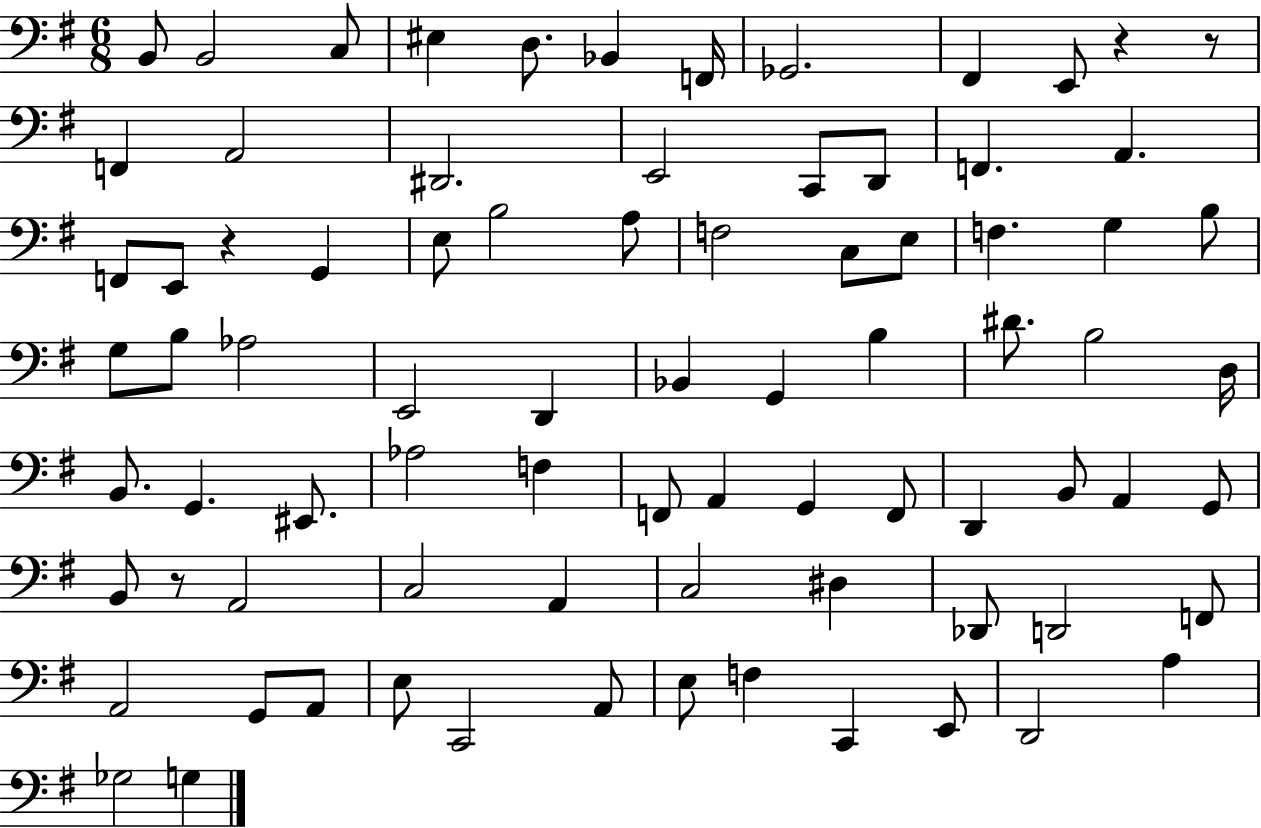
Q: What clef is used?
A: bass